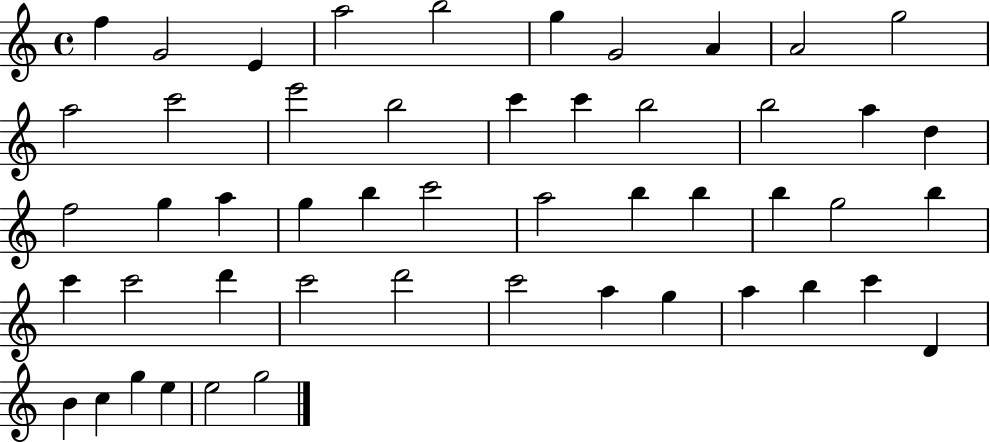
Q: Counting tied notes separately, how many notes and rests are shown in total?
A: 50